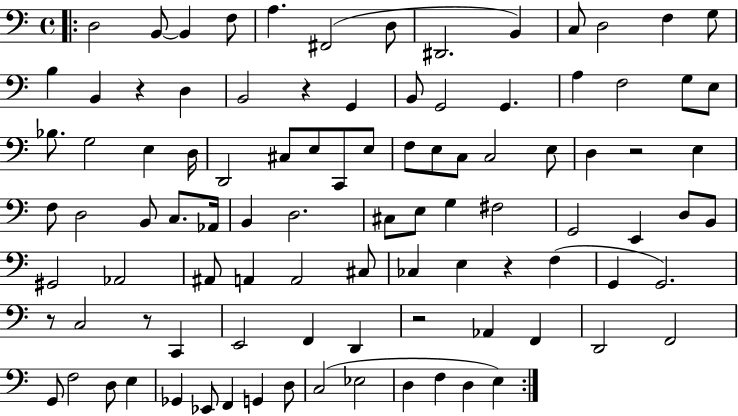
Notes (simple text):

D3/h B2/e B2/q F3/e A3/q. F#2/h D3/e D#2/h. B2/q C3/e D3/h F3/q G3/e B3/q B2/q R/q D3/q B2/h R/q G2/q B2/e G2/h G2/q. A3/q F3/h G3/e E3/e Bb3/e. G3/h E3/q D3/s D2/h C#3/e E3/e C2/e E3/e F3/e E3/e C3/e C3/h E3/e D3/q R/h E3/q F3/e D3/h B2/e C3/e. Ab2/s B2/q D3/h. C#3/e E3/e G3/q F#3/h G2/h E2/q D3/e B2/e G#2/h Ab2/h A#2/e A2/q A2/h C#3/e Cb3/q E3/q R/q F3/q G2/q G2/h. R/e C3/h R/e C2/q E2/h F2/q D2/q R/h Ab2/q F2/q D2/h F2/h G2/e F3/h D3/e E3/q Gb2/q Eb2/e F2/q G2/q D3/e C3/h Eb3/h D3/q F3/q D3/q E3/q